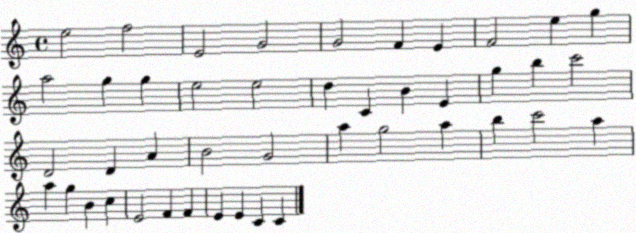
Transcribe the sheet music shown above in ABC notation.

X:1
T:
M:C
L:1/8
K:C
e4 f4 | E4 G4 | G4 F2 E2 | F4 e2 g2 |
a4 g2 g2 | e4 e4 | d2 C2 B2 E2 | g2 b2 c'4 |
D4 D2 A2 | B4 G4 | a2 g4 a2 | b2 c'4 a2 |
a2 g2 B2 c2 | E4 F2 F2 | E2 E2 C2 C2 |]